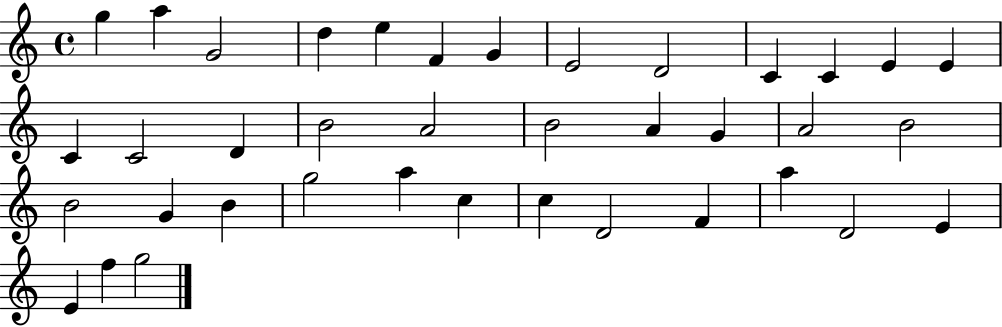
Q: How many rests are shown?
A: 0